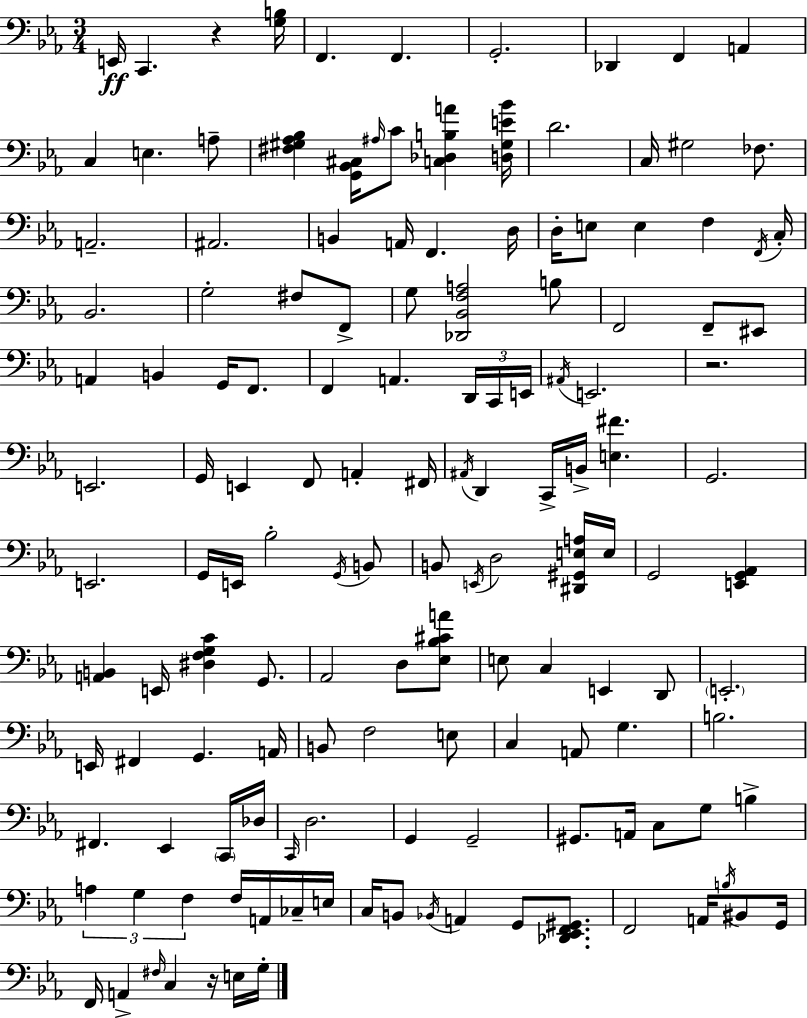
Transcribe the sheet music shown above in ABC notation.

X:1
T:
M:3/4
L:1/8
K:Eb clef=bass
!ff!=E,,/2 C,,3 z2 [G,=B,]/2 | F,,3 F,,3 | .G,,6 | _D,,2 F,,2 =A,,2 |
C,2 =E,3 !tenuto!=A, | [^F,^G,A,B,]2 [=G,,B,,^C,]/2 {^A,/2} =C [=C,_D,=B,=A]2 [=D,^G,=E_B]/2 | D6 | C,/2 ^G,4 _F,3/2 |
!tenuto!=A,,6 | ^A,,6 | =B,,2 =A,,/2 F,,3 D,/2 | .D,/2 =E, =E,2 F,2 {/F,,/2} .C,/2 |
B,,6 | .G,4 ^F, !accent!=F,, | G, [_D,,B,,F,=A,]4 =B, | F,,4 !tenuto!F,, ^E,, |
=A,,2 =B,,2 G,,/2 F,,3/2 | F,,2 =A,,3 (3D,,/2 C,,/2 =E,,/2 | {/^A,,/2} =E,,6 | z6 |
=E,,6 | G,,/2 =E,,2 F,, .=A,,2 ^F,,/2 | {/^A,,/2} D,,2 !accent!C,,/2 !accent!=B,,/2 [=E,^F]3 | G,,6 |
=E,,6 | G,,/2 =E,,/2 .B,4 {/G,,/2} =B,, | =B,, {/=E,,/2} D,4 [^D,,^G,,=E,=A,]/2 =E,/2 | G,,4 [=E,,G,,A,,]2 |
[=A,,=B,,]2 =E,,/2 [^D,F,G,C]2 G,,3/2 | A,,4 D, [E,B,^C=A] | =E, C,2 =E,,2 D,, | .=E,,6 |
=E,,/2 ^F,,2 G,,3 =A,,/2 | =B,, F,4 =E, | C,2 =A,, G,3 | =B,6 |
^F,,3 E,,2 C,,/2 _D,/2 | {C,,/2} D,6 | G,,2 !tenuto!G,,4 | ^G,,3/2 =A,,/2 C, =G, !accent!=B,2 |
(3=A,2 G,2 F,2 F,/2 =A,,/2 !tenuto!_C,/2 =E,/2 | C,/2 =B,, {/_B,,/2} =A,,2 G,, [_D,,E,,F,,^G,,]3/2 | F,,4 =A,,/2 {/=B,/2} ^B,, G,,/2 | F,,/2 !accent!=A,,2 {^F,/2} C,2 z/2 =E,/2 .G,/2 |]